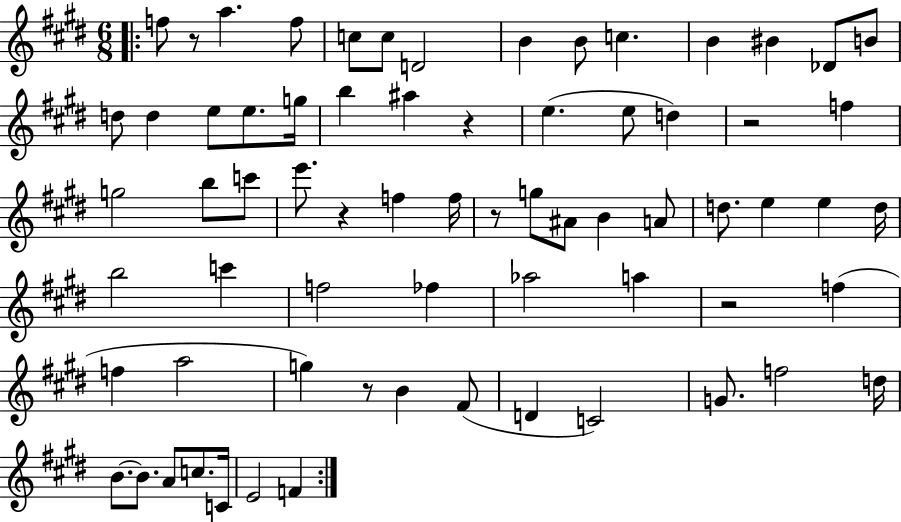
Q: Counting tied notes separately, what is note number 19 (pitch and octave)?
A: B5